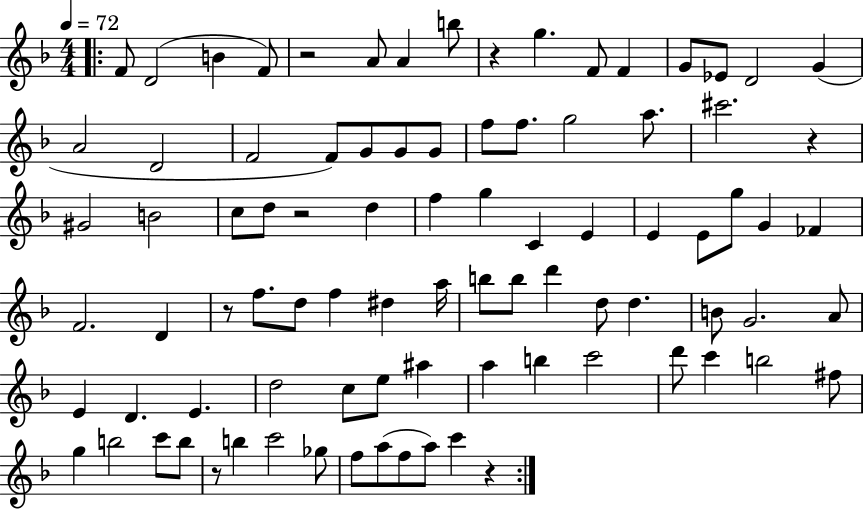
{
  \clef treble
  \numericTimeSignature
  \time 4/4
  \key f \major
  \tempo 4 = 72
  \repeat volta 2 { \bar ".|:" f'8 d'2( b'4 f'8) | r2 a'8 a'4 b''8 | r4 g''4. f'8 f'4 | g'8 ees'8 d'2 g'4( | \break a'2 d'2 | f'2 f'8) g'8 g'8 g'8 | f''8 f''8. g''2 a''8. | cis'''2. r4 | \break gis'2 b'2 | c''8 d''8 r2 d''4 | f''4 g''4 c'4 e'4 | e'4 e'8 g''8 g'4 fes'4 | \break f'2. d'4 | r8 f''8. d''8 f''4 dis''4 a''16 | b''8 b''8 d'''4 d''8 d''4. | b'8 g'2. a'8 | \break e'4 d'4. e'4. | d''2 c''8 e''8 ais''4 | a''4 b''4 c'''2 | d'''8 c'''4 b''2 fis''8 | \break g''4 b''2 c'''8 b''8 | r8 b''4 c'''2 ges''8 | f''8 a''8( f''8 a''8) c'''4 r4 | }
}